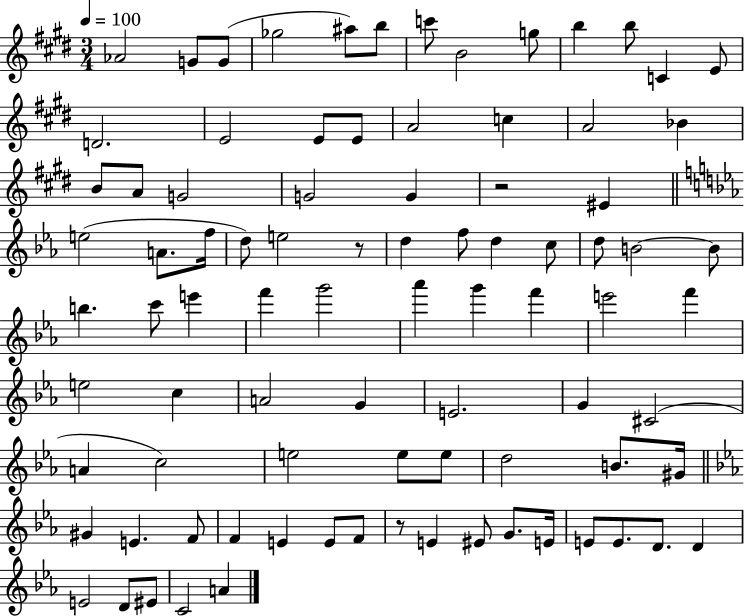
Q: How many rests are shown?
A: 3